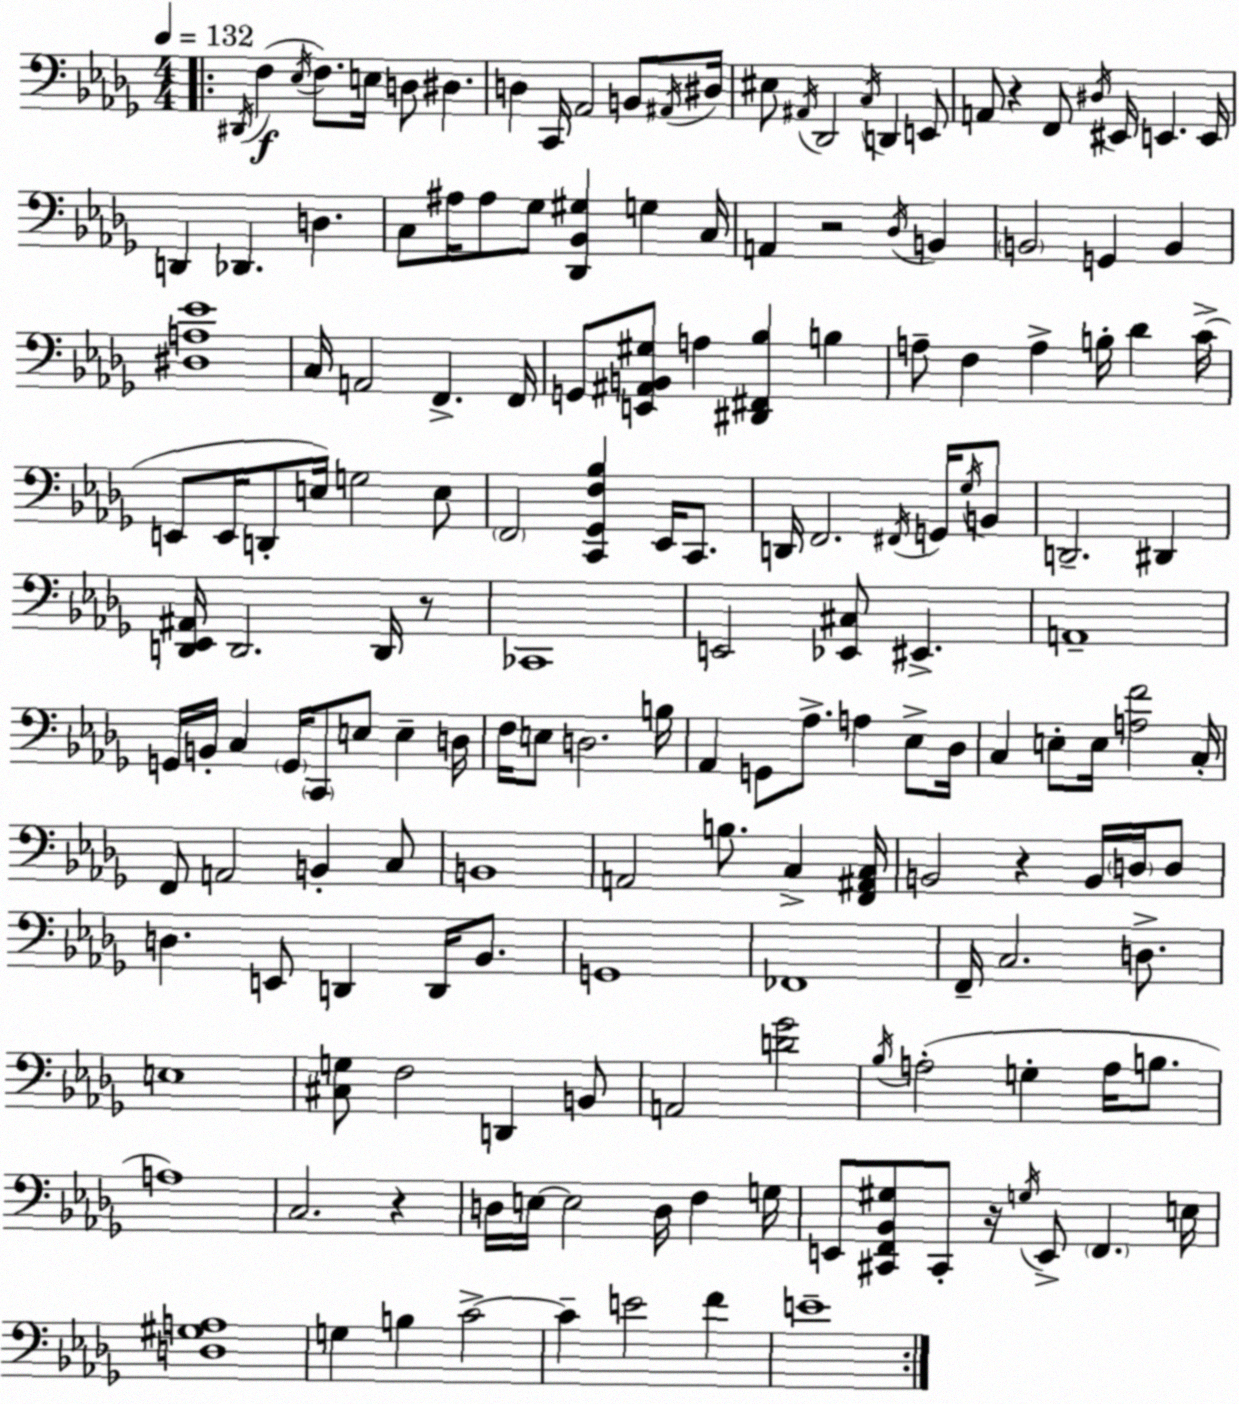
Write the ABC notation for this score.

X:1
T:
M:4/4
L:1/8
Q:1/4=132
K:Bbm clef=bass
|: {/^D,,/2} (!f!F,2 {/E,/2} F,3/2) =E,/2 =D, ^D,3 | =D,2 C,,/2 A,,4 =B,, {/^A,,/2} ^D,/2 | ^E, {/^A,,/2} D,,4 {/C,/2} =D,,2 =E,, | =A,, z2 F,, {/^D,/2} ^E,,/2 =E,,3 =E,,/2 |
=D,,2 _D,,3 =D,3 | C, ^A,/2 ^A, G, [D,,B,,^G,]2 =G,2 C,/2 | =A,,2 z4 {/D,/2} =B,,2 | =B,,4 =G,,2 =B,,2 |
[^D,=A,E]8 | C,/2 =A,,4 !accent!F,,3 F,,/2 | =G,, [=E,,^A,,=B,,^G,] =A,2 [^D,,^F,,_B,]2 =B,2 | !tenuto!=A, F,2 !accent!=A,2 .=B,/2 D2 (!accent!C/2 |
=E,, =E,,/2 .=D,, =E,/2) =G,4 =E, | F,,4 [C,,G,,F,B,]2 E,,/2 C,,3/2 | =D,,/2 F,,6 {/^F,,/2} =G,,/2 {/_G,/2} =B,, | !tenuto!=D,,6 ^D,,2 |
[=D,,E,,^A,,]/2 =D,,6 =D,,/2 z | _C,,8 | =E,,4 [_E,,^C,] !accent!^E,,3 | !tenuto!=A,,8 |
=G,,/2 .=B,,/2 C,2 =G,,/2 C,, =E, !tenuto!=E,2 =D,/2 | F,/2 =E, =D,6 =B,/2 | A,,2 =G,, !accent!A,3/2 =A,2 !accent!E, D,/2 | C,2 .=E, =E,/2 [=A,F]4 .C,/2 |
F,, =A,,4 .=B,,2 C, | =B,,8 | =A,,4 =B,3/2 !accent!C,2 [F,,^A,,C,]/2 | =B,,4 z2 =B,,/2 =D,/2 =D, |
=D,3 =E,, =D,,2 =D,,/2 B,,3/2 | =G,,8 | _F,,8 | !tenuto!F,,/2 C,6 !accent!=D,3/2 |
=E,8 | [^C,=G,] F,4 =D,,2 =B,, | =A,,4 [=DG]4 | {/B,/2} (.=A,4 .=G,2 =A,/2 =B,3/2 |
=A,8) | C,6 z2 | =D,/2 =E,/2- =E,4 =D,/2 F,2 =G,/2 | =E,, [^C,,F,,B,,^G,] .^C,, z/2 {/=G,/2} !accent!=E,, F,,3 =E,/2 |
[=D,^G,=A,]8 | =G,2 =B,2 !accent!C4- | !tenuto!C2 =E4 F2 | !tenuto!=E8 :|